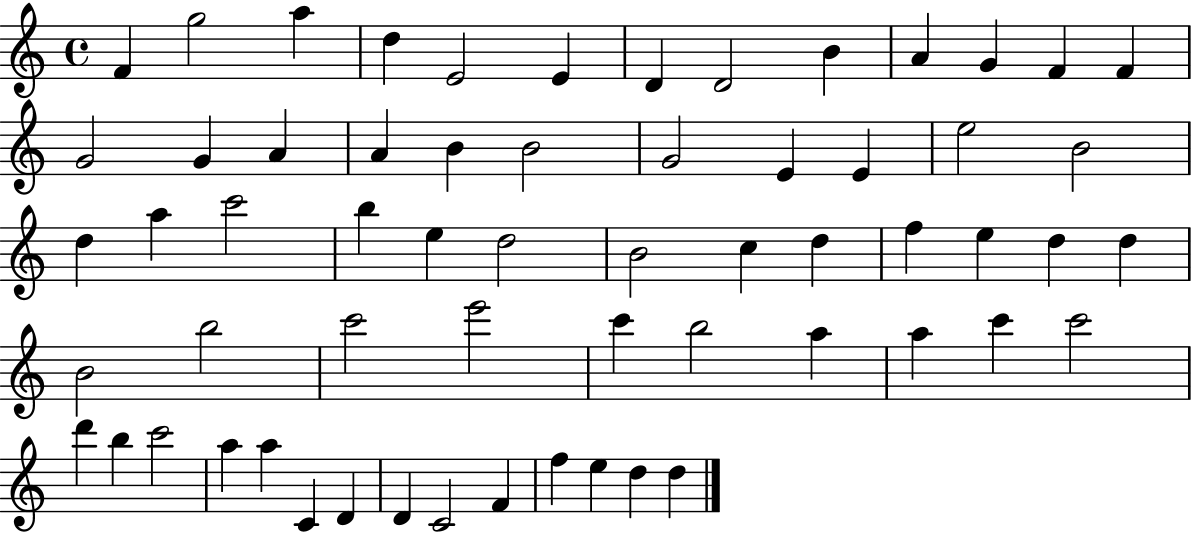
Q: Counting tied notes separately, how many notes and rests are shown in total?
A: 61